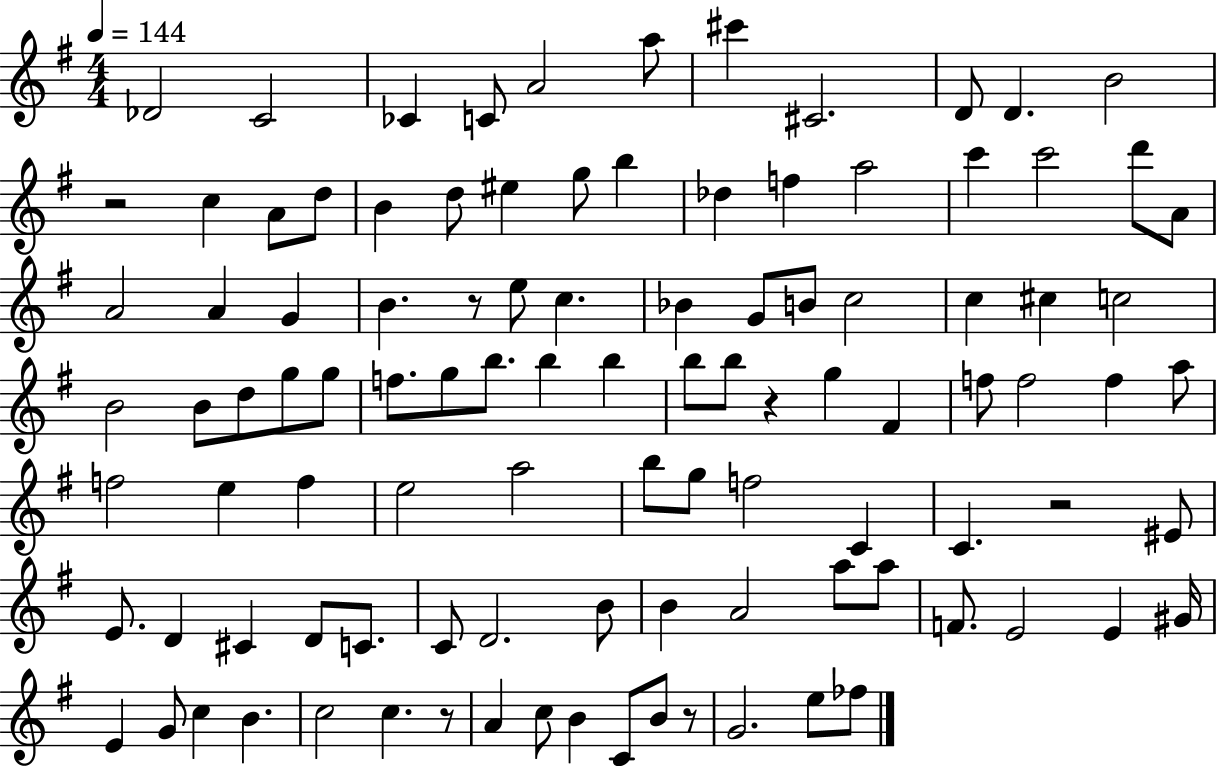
X:1
T:
M:4/4
L:1/8
Q:1/4=144
K:G
_D4 C4 | _C2 =C A4 a | ^c'2 ^C6 | D D3 B4 |
z4 c2 A d | B2 d ^e2 g b2 | _d2 =f2 a4 | c'2 c'4 d' A |
A4 A2 G2 | B3 z e c3 | _B2 G =B c4 | c2 ^c2 =c4 |
B4 B d g g | =f3/2 g b3/2 b2 b2 | b b z2 g2 F2 | =f =f4 =f2 a |
=f4 e2 =f2 | e4 a4 | b g =f4 C2 | C3 z4 ^E |
E3/2 D2 ^C2 D =C3/2 | C D6 B | B2 A4 a a | =F3/2 E4 E2 ^G/2 |
E2 G c2 B3 | c4 c3 z | A2 c B2 C B z | G6 e _f |]